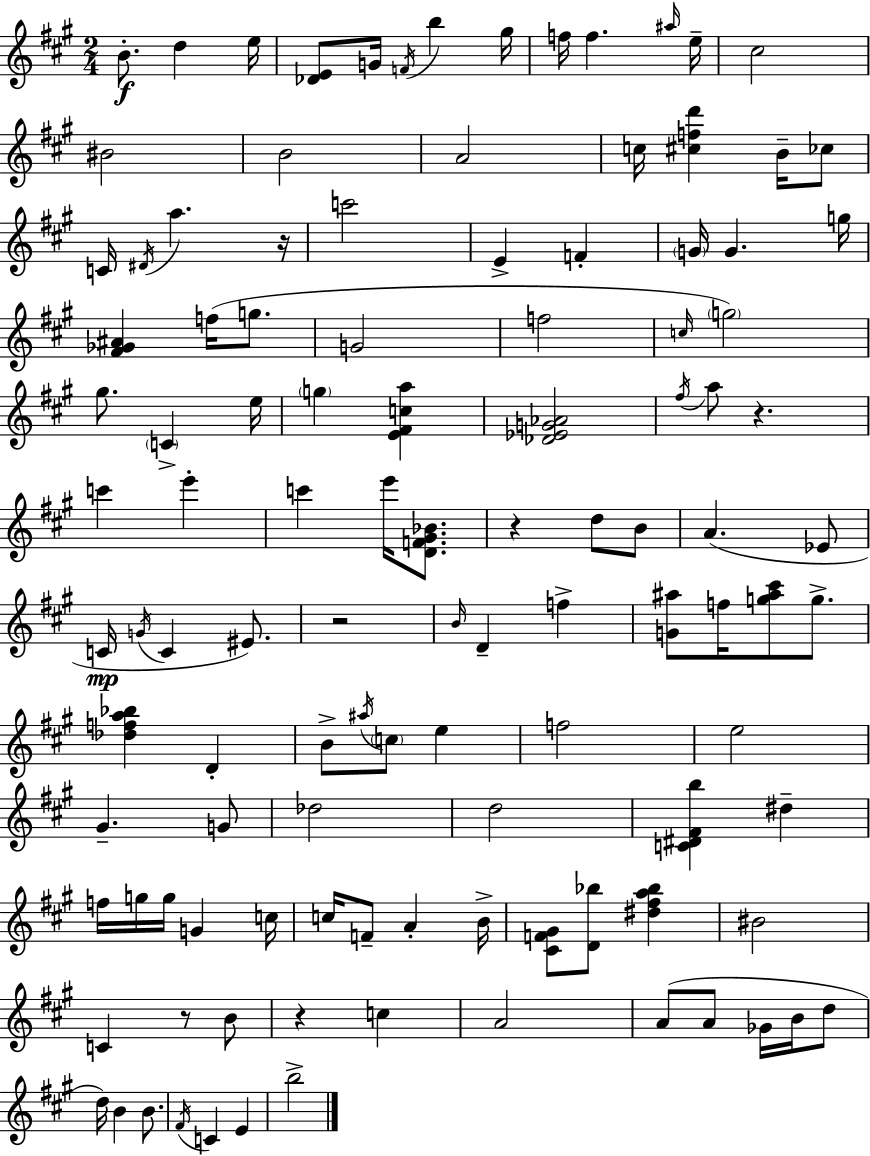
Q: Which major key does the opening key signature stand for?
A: A major